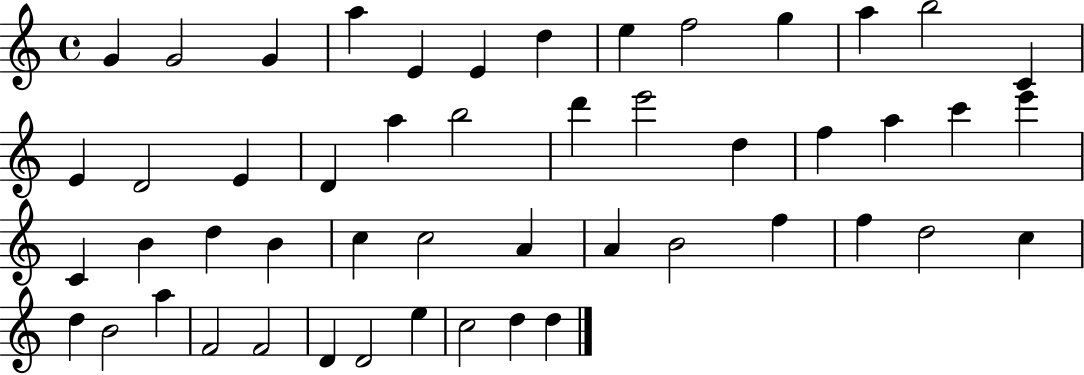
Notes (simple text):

G4/q G4/h G4/q A5/q E4/q E4/q D5/q E5/q F5/h G5/q A5/q B5/h C4/q E4/q D4/h E4/q D4/q A5/q B5/h D6/q E6/h D5/q F5/q A5/q C6/q E6/q C4/q B4/q D5/q B4/q C5/q C5/h A4/q A4/q B4/h F5/q F5/q D5/h C5/q D5/q B4/h A5/q F4/h F4/h D4/q D4/h E5/q C5/h D5/q D5/q